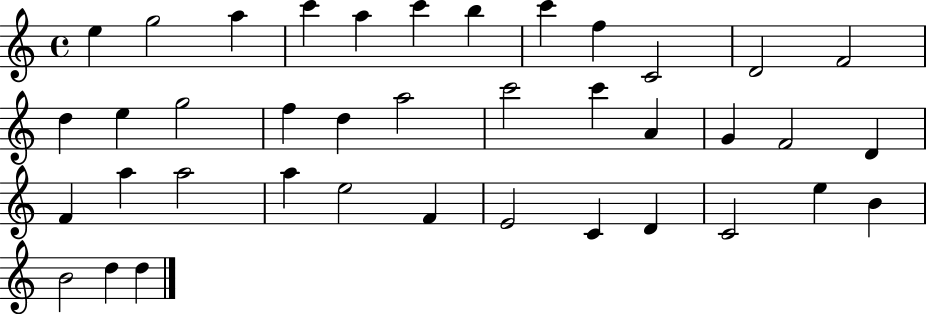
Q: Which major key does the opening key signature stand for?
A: C major